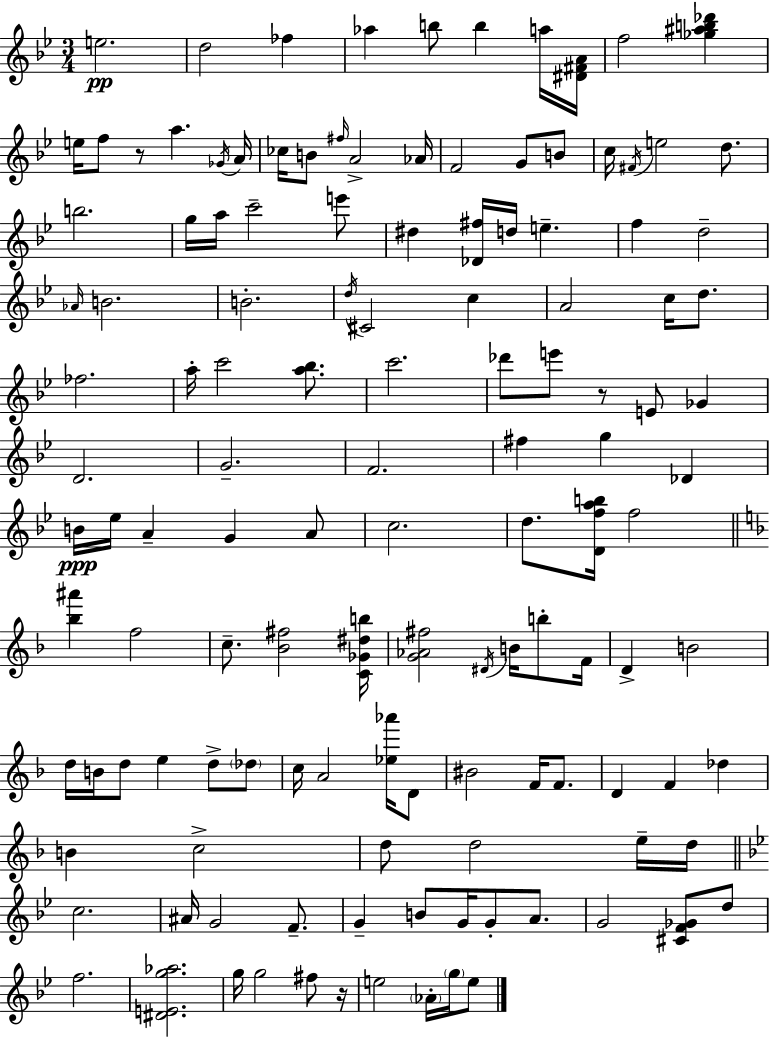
E5/h. D5/h Fb5/q Ab5/q B5/e B5/q A5/s [D#4,F#4,A4]/s F5/h [Gb5,A#5,B5,Db6]/q E5/s F5/e R/e A5/q. {Gb4/s} A4/s Cb5/s B4/e {F#5/s} A4/h Ab4/s F4/h G4/e B4/e C5/s {F#4/s} E5/h D5/e. B5/h. G5/s A5/s C6/h E6/e D#5/q [Db4,F#5]/s D5/s E5/q. F5/q D5/h {Ab4/s} B4/h. B4/h. {D5/s} C#4/h C5/q A4/h C5/s D5/e. Fb5/h. A5/s C6/h [A5,Bb5]/e. C6/h. Db6/e E6/e R/e E4/e Gb4/q D4/h. G4/h. F4/h. F#5/q G5/q Db4/q B4/s Eb5/s A4/q G4/q A4/e C5/h. D5/e. [D4,F5,A5,B5]/s F5/h [Bb5,A#6]/q F5/h C5/e. [Bb4,F#5]/h [C4,Gb4,D#5,B5]/s [G4,Ab4,F#5]/h {D#4/s} B4/s B5/e F4/s D4/q B4/h D5/s B4/s D5/e E5/q D5/e Db5/e C5/s A4/h [Eb5,Ab6]/s D4/e B#4/h F4/s F4/e. D4/q F4/q Db5/q B4/q C5/h D5/e D5/h E5/s D5/s C5/h. A#4/s G4/h F4/e. G4/q B4/e G4/s G4/e A4/e. G4/h [C#4,F4,Gb4]/e D5/e F5/h. [D#4,E4,G5,Ab5]/h. G5/s G5/h F#5/e R/s E5/h Ab4/s G5/s E5/e